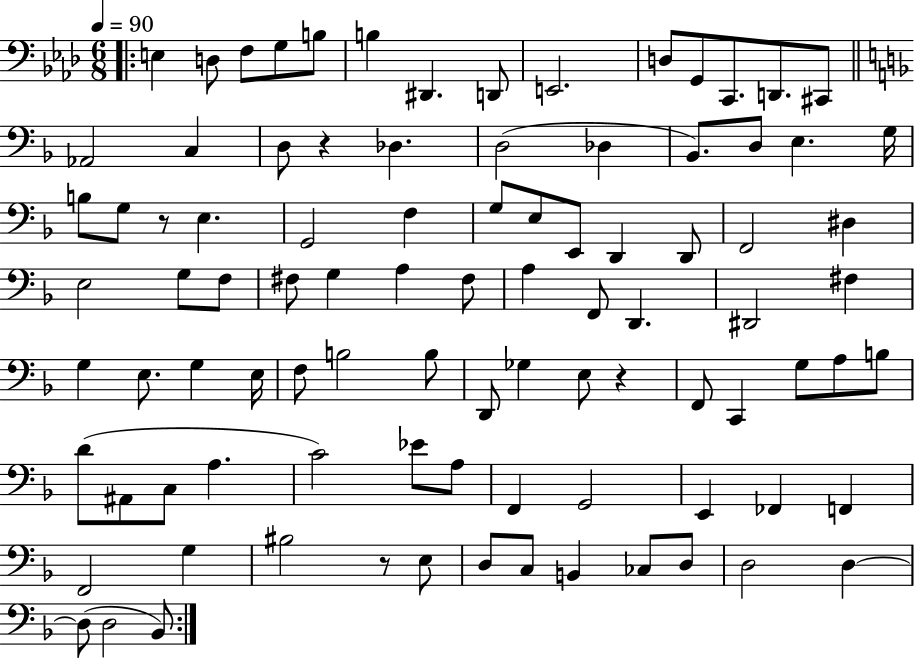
X:1
T:
M:6/8
L:1/8
Q:1/4=90
K:Ab clef=bass
|: =E,2 =D, F, G, =B, | =B,2 ^D,,3 =D,, | =E,,6 | =D, G,, C,,3/2 =D,,3/2 ^C,, ||
K:F clef=bass
_A,,4 C,2 | D, z2 _D,3 | (D,4 _D,2 | B,,3/2) D, E,3 G,/2 |
=B, G, z E,3 | G,,4 F,2 | G, E, E,, D,,2 D,, | F,,4 ^D,2 |
E,4 G, F, | ^F, G,2 A,2 ^F, | A,2 F,, D,,3 | ^D,,4 ^F,2 |
G,2 E,3/2 G,2 E,/2 | F, =B,4 =B, | D,, _G,2 E, z2 | F,, C,,2 G, A, =B, |
(D ^A,, C, =A,3 | C4) _E A, | F,,2 G,,4 | E,,2 _F,,2 =F,,2 |
F,,4 G,2 | ^B,4 z E, | D, C, =B,,2 _C, D, | D,4 D,2- |
(D, D,4 B,,) :|